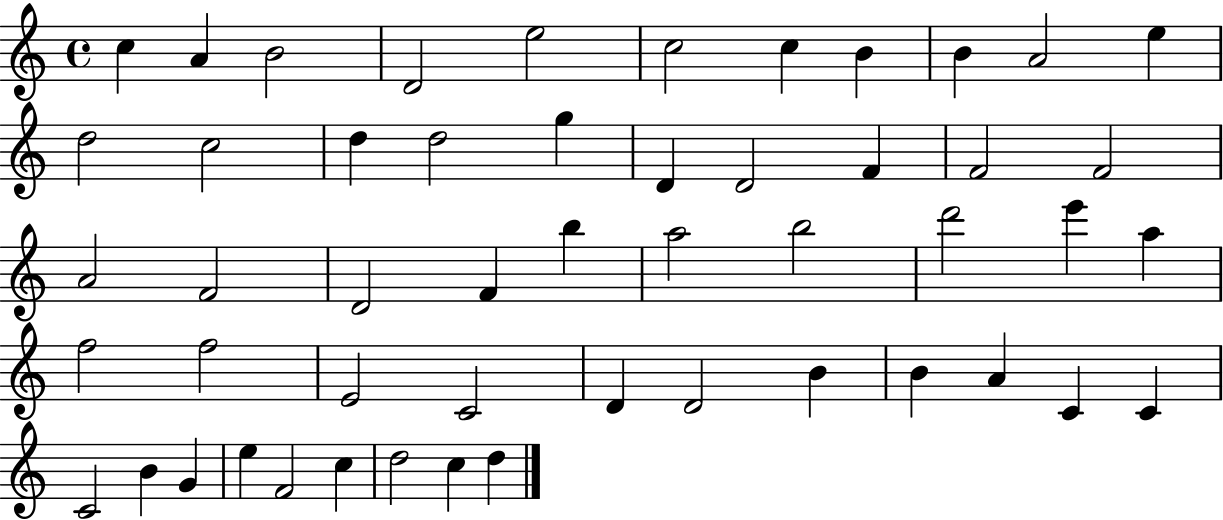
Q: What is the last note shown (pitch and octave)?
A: D5